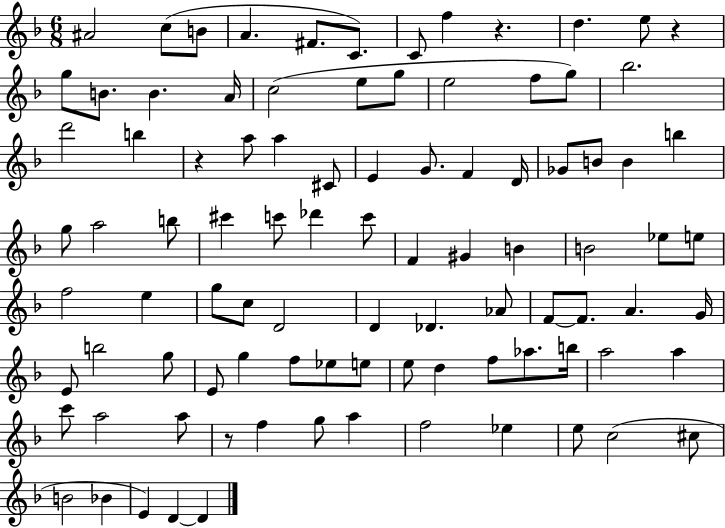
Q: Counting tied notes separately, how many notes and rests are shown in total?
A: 94